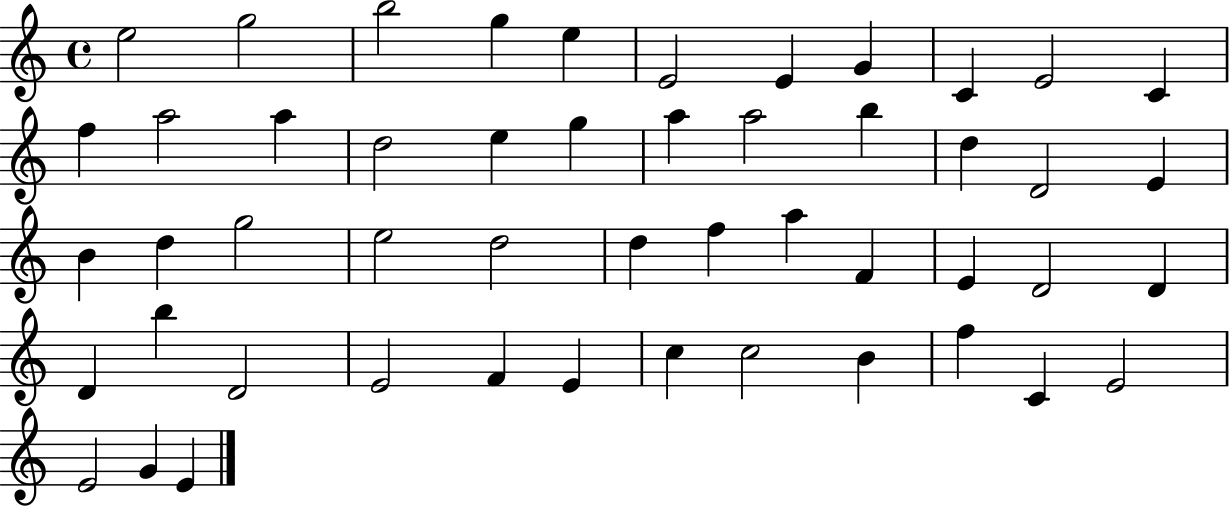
{
  \clef treble
  \time 4/4
  \defaultTimeSignature
  \key c \major
  e''2 g''2 | b''2 g''4 e''4 | e'2 e'4 g'4 | c'4 e'2 c'4 | \break f''4 a''2 a''4 | d''2 e''4 g''4 | a''4 a''2 b''4 | d''4 d'2 e'4 | \break b'4 d''4 g''2 | e''2 d''2 | d''4 f''4 a''4 f'4 | e'4 d'2 d'4 | \break d'4 b''4 d'2 | e'2 f'4 e'4 | c''4 c''2 b'4 | f''4 c'4 e'2 | \break e'2 g'4 e'4 | \bar "|."
}